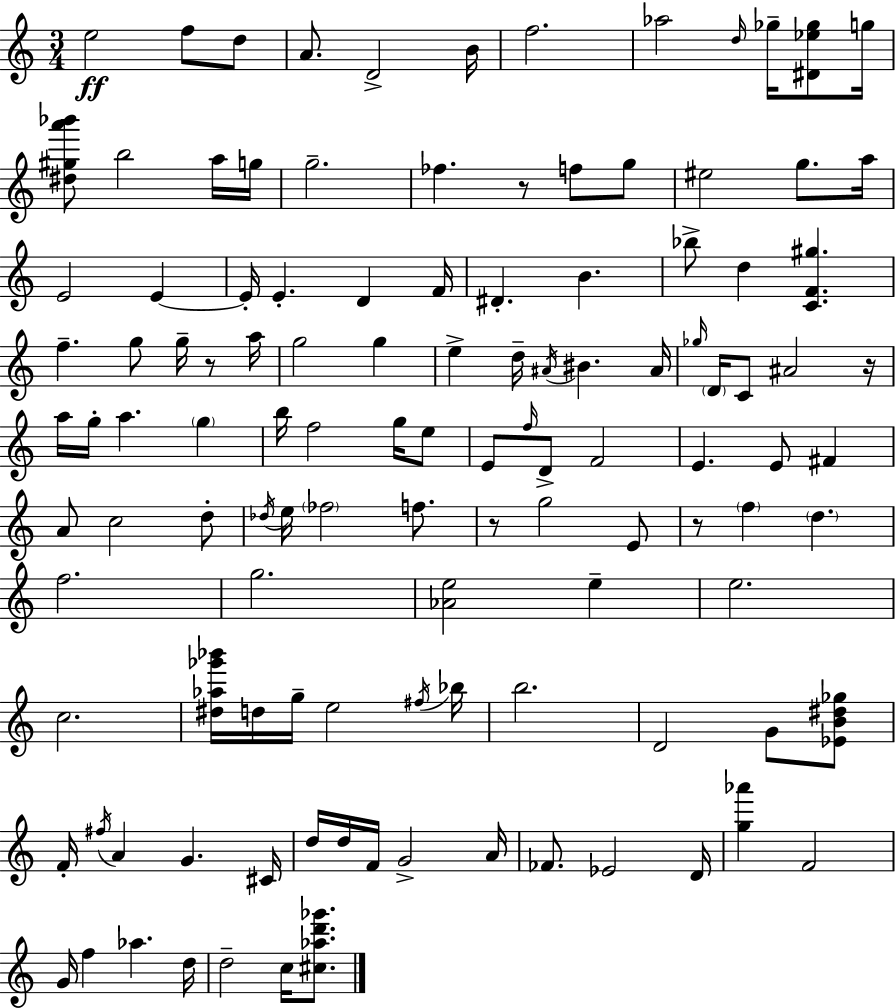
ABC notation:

X:1
T:
M:3/4
L:1/8
K:C
!ff!e4 f d | A3/2 !accent!D4 B/2 | f6 | _a4 {d/2} !tenuto!_g/2 [^D_e_g] =g/2 |
[^d^ga'_b'] =b4 a/2 =g/2 | !tenuto!g6 | _f3 z =f g | ^e4 g3/2 a/2 |
E4 E2- | .E/2 .E3 D2 F/2 | .^D3 B3 | !accent!_b d2 [CF^g]3 |
!tenuto!f3 g !tenuto!g/2 z a/2 | g4 g2 | !accent!e2 !tenuto!d/2 {/^A/2} ^B3 ^A/2 | {_g/2} D/2 C ^A4 z/2 |
a/2 .g/2 a3 g2 | b/2 f4 g/2 e | E {f/2} !accent!D F4 | E3 E ^F2 |
A c4 .d | {/_d/2} e/2 _f4 =f3/2 | z g4 E | z f2 d3 |
f6 | g6 | [_Ae]4 !tenuto!e2 | e6 |
c6 | [^d_a_g'_b']/2 =d/2 !tenuto!=g/2 e4 {/^f/2} _b/2 | b6 | D4 G [_EB^d_g] |
.F/2 {/^f/2} A2 G3 ^C/2 | d/2 d/2 F/2 !accent!G4 A/2 | _F3/2 _E4 D/2 | [g_a']2 F4 |
G/2 f2 _a3 d/2 | !tenuto!d4 c/2 [^c_ad'_g']3/2 |]